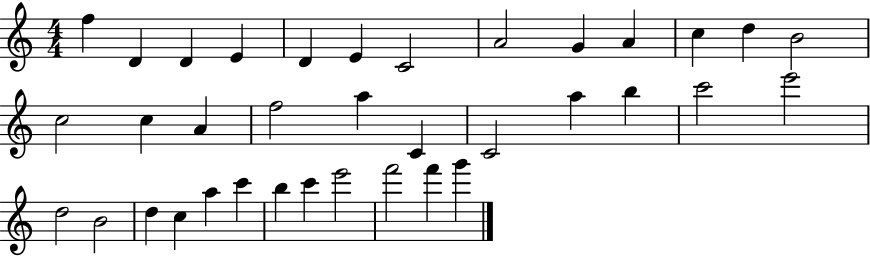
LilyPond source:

{
  \clef treble
  \numericTimeSignature
  \time 4/4
  \key c \major
  f''4 d'4 d'4 e'4 | d'4 e'4 c'2 | a'2 g'4 a'4 | c''4 d''4 b'2 | \break c''2 c''4 a'4 | f''2 a''4 c'4 | c'2 a''4 b''4 | c'''2 e'''2 | \break d''2 b'2 | d''4 c''4 a''4 c'''4 | b''4 c'''4 e'''2 | f'''2 f'''4 g'''4 | \break \bar "|."
}